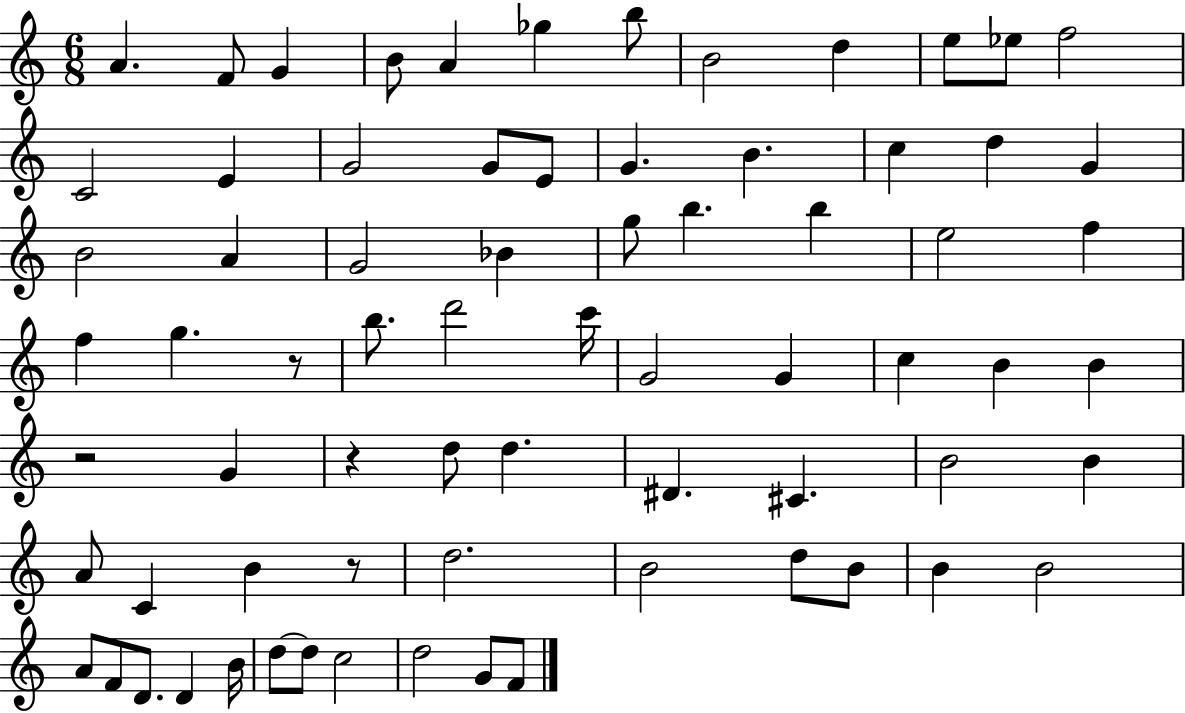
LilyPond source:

{
  \clef treble
  \numericTimeSignature
  \time 6/8
  \key c \major
  a'4. f'8 g'4 | b'8 a'4 ges''4 b''8 | b'2 d''4 | e''8 ees''8 f''2 | \break c'2 e'4 | g'2 g'8 e'8 | g'4. b'4. | c''4 d''4 g'4 | \break b'2 a'4 | g'2 bes'4 | g''8 b''4. b''4 | e''2 f''4 | \break f''4 g''4. r8 | b''8. d'''2 c'''16 | g'2 g'4 | c''4 b'4 b'4 | \break r2 g'4 | r4 d''8 d''4. | dis'4. cis'4. | b'2 b'4 | \break a'8 c'4 b'4 r8 | d''2. | b'2 d''8 b'8 | b'4 b'2 | \break a'8 f'8 d'8. d'4 b'16 | d''8~ d''8 c''2 | d''2 g'8 f'8 | \bar "|."
}